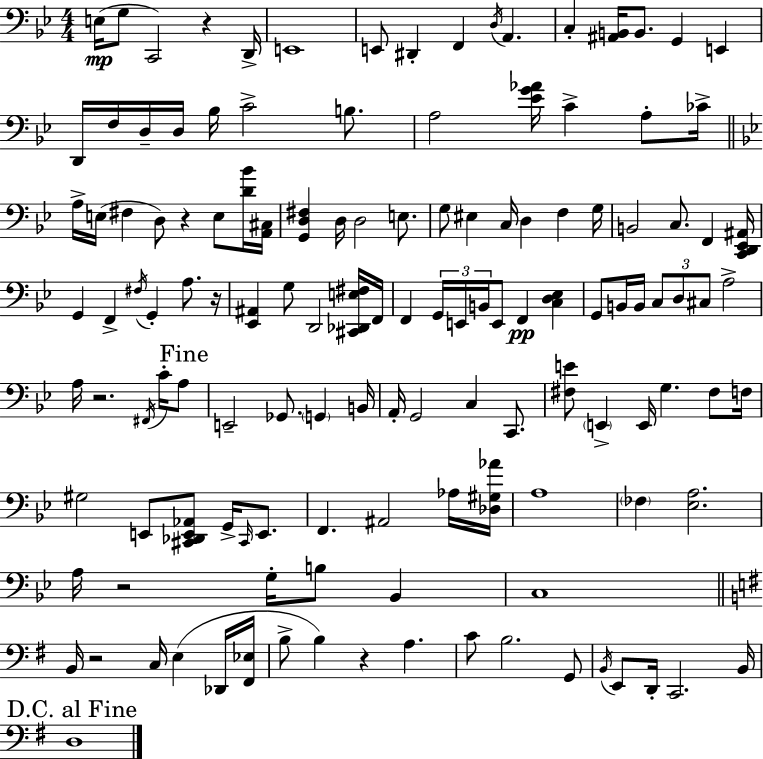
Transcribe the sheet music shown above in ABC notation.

X:1
T:
M:4/4
L:1/8
K:Gm clef=bass
(!mp!=E,/2 G, C,,4) z2 !accent!D,,/2 | =E,,8 | =E,, .^D,,2 F,,2 {/=D,/2} A,,3 | .C,2 [^A,,=B,,]/2 =B,,3/2 G,,2 =E,,2 |
D,,/2 F,/2 !tenuto!D,/2 D,/2 B,/2 !accent!C4 =B,3/2 | A,4 [EG_A]/2 !accent!C2 .=A, !accent!_C/2 ||
K:Bb clef=bass
!accent!A,/2 (=E,/2 ^F,2 D,) z2 =E, [DB]/2 [A,,^C,]/2 | [G,,D,^F,]2 D,/2 D,4 =E,3/2 | G, ^E,2 C,/2 D,2 F,2 G,/2 | =B,,4 C,3/2 F,,2 [C,,D,,E,,^A,,]/2 |
G,,2 !accent!F,,2 {/^F,/2} .G,,2 A,3/2 z/2 | [E,,^A,,]2 G, D,,4 [^C,,_D,,=E,^F,]/2 =F,,/2 | F,,2 (3G,,/2 =E,,/2 =B,,/2 =E,, !pp!F,,2 [C,D,_E,]2 | G,, =B,,/2 =B,,/2 (3C, D, ^C, !accent!A,4 |
A,/2 z6 {/^F,,/2} .C/2 A, "^Fine"| !tenuto!=E,,4 _G,,3/2 =G,,2 =B,,/2 | .A,,/2 G,,4 C,2 C,,3/2 | [^F,=E] !accent!=E,,2 =E,,/2 G,3 ^F, =F,/2 |
^G,4 =E,, [^C,,_D,,=E,,_A,,] !accent!=G,,/2 {^C,,/2} =E,,3/2 | F,,3 ^A,,4 _A,/2 [_D,^G,_A]/2 | A,8 | _F,2 [E,A,]6 |
A,/2 z4 .G,/2 =B, _B,,2 | C,8 ||
K:G clef=bass
B,,/2 z4 C,/2 (E,2 _D,,/2 [F,,_E,]/2 | !accent!B, B,2) z2 A,3 | C B,6 G,, | {/B,,/2} E,, .D,,/2 C,,6 B,,/2 |
D,8 "^D.C. al Fine"|]